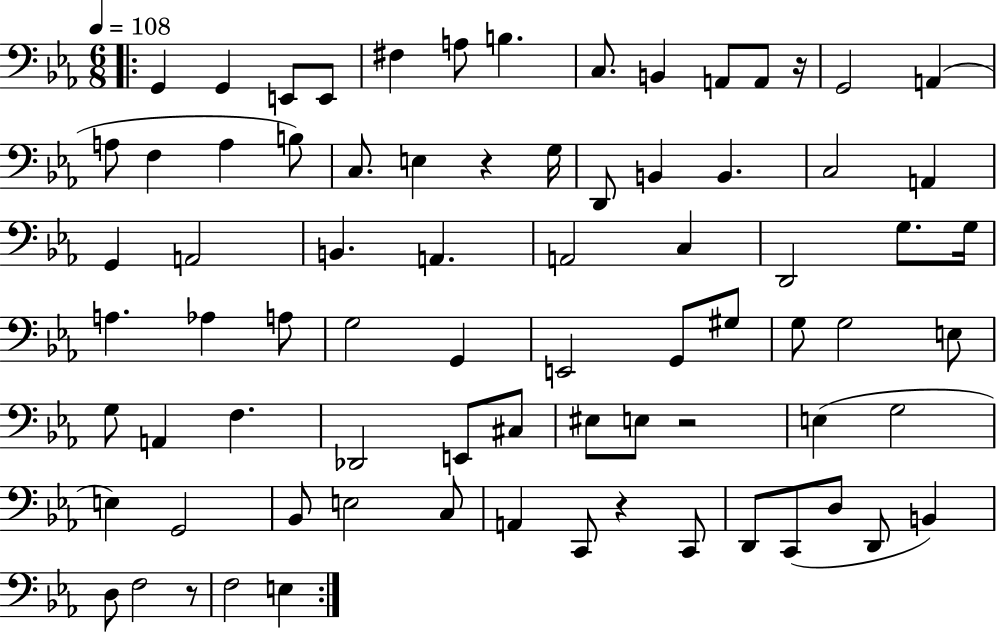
X:1
T:
M:6/8
L:1/8
Q:1/4=108
K:Eb clef=bass
|: G,,2 G,,2 =E,, =E,, | ^F,2 =A, =B,3 | C,3/2 =B,,2 =A,, =A,, z/2 | G,,4 (=A,,2 |
=A, F,2 =A,2 =B,) | C,3/2 =E,2 z2 G,/2 | D,, =B,,2 =B,,3 | C,4 =A,,2 |
G,,2 =A,,4 | =B,,3 =A,,3 | =A,,4 C,2 | D,,4 G,3/2 G,/2 |
=A,3 _A,2 =A, | G,4 G,,2 | =E,,4 G,, ^G, | G, G,4 =E, |
G, =A,,2 F,3 | _D,,4 =E,, ^C, | ^E, =E, z4 | (=E,2 G,4 |
=E,2) G,,4 | B,, =E,4 C, | =A,,2 C,, z2 C,, | D,, (C,, D, D,, =B,,2) |
D, F,4 z | F,4 =E,2 :|